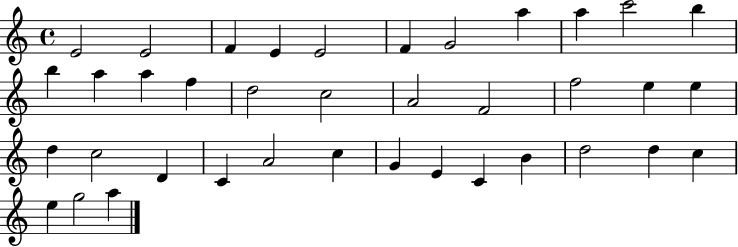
X:1
T:
M:C
L:1/8
K:C
E4 E4 | F2 E2 E4 | F2 G4 a2 | a2 c'4 b2 |
b2 a2 a2 f2 | d4 c4 | A4 F4 | f4 e2 e2 |
d2 c4 D2 | C2 A4 c2 | G2 E2 C2 B2 | d4 d2 c2 |
e2 g4 a2 |]